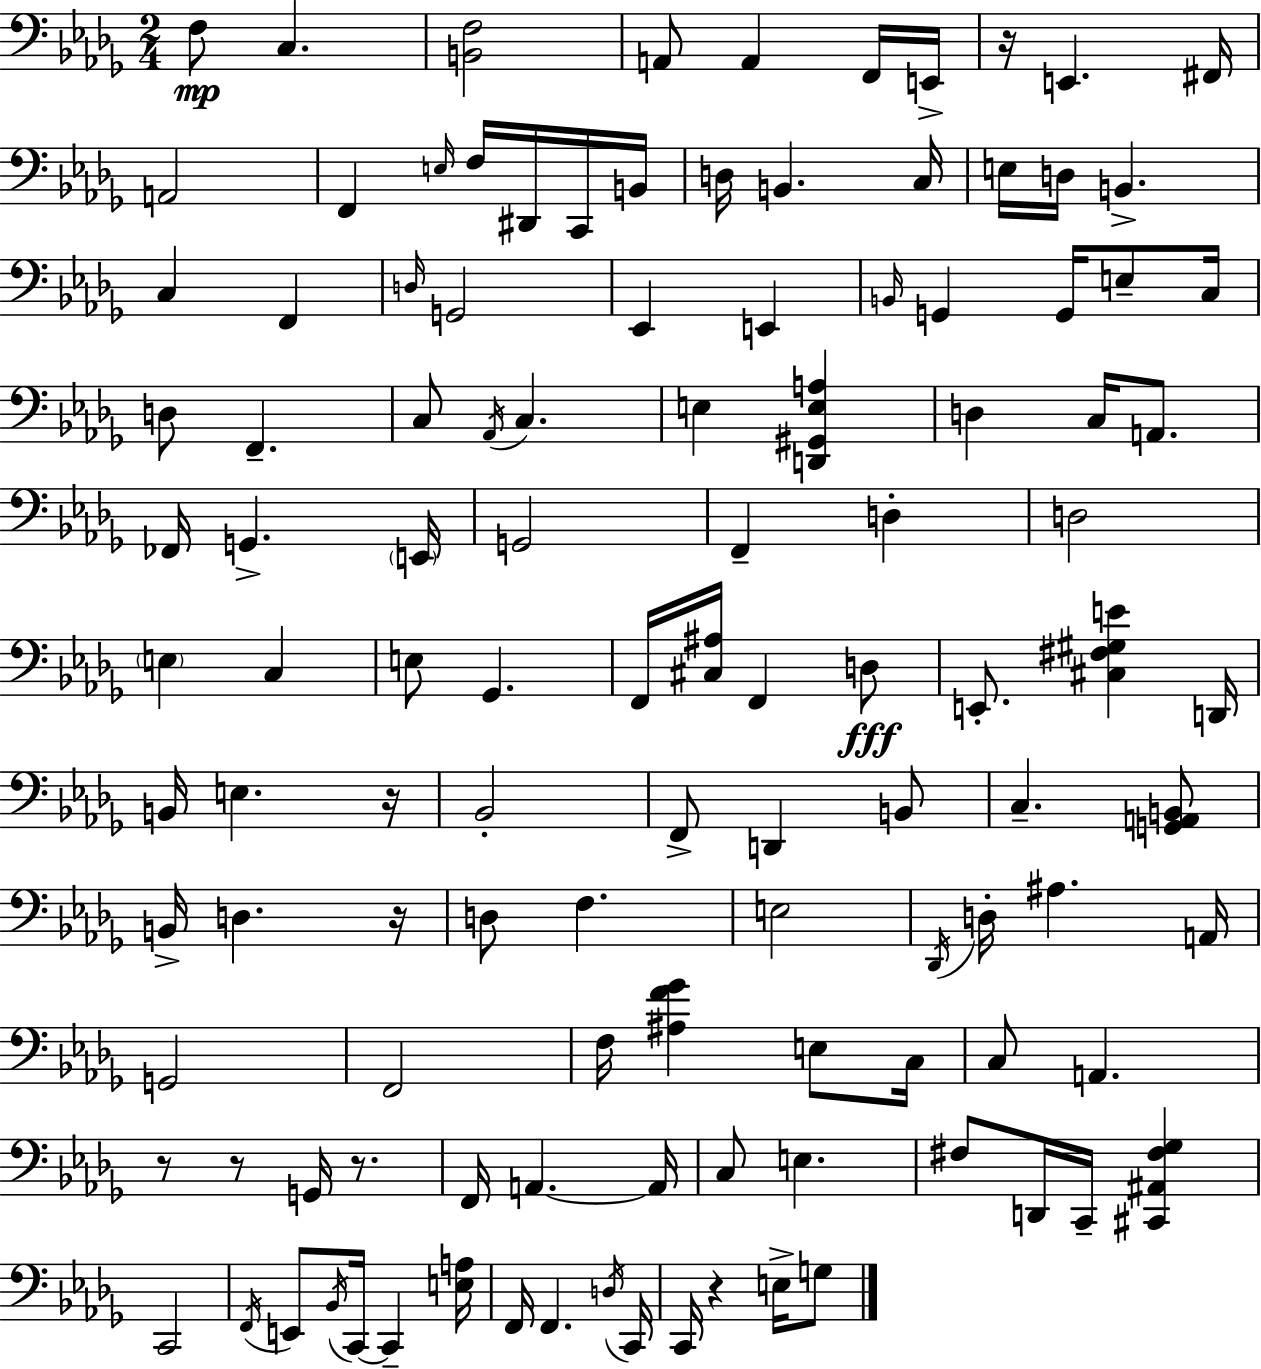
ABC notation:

X:1
T:
M:2/4
L:1/8
K:Bbm clef=bass
!mp!F, C,3 | [=B,,F,]4 | =A,, =A,,2 F,,/2 !accent!=E,,/2 | z/2 =E,,3 ^F,,/2 |
=A,,4 | F,,2 {=E,/2} F,/2 ^D,,/2 C,,/2 =B,,/2 | =D,/2 =B,,3 C,/2 | =E,/2 =D,/2 !accent!=B,,3 |
C,2 F,,2 | {=D,/2} =G,,4 | E,,2 =E,,2 | {=B,,/2} =G,,2 =G,,/2 !tenuto!=E, C,/2 |
=D, !tenuto!F,,3 | C, {/A,,/2} C,3 | =E,2 [=D,,^G,,=E,=A,]2 | =D,2 C,/2 =A,,3/2 |
_F,,/2 !accent!=G,,3 =E,,/2 | =G,,4 | !tenuto!F,,2 .=D,2 | =D,4 |
=E,2 C,2 | =E, G,,3 | F,,/2 [^C,^A,]/2 F,,2 !fff!=D, | .=E,,3/2 [^C,^F,^G,=E]2 =D,,/2 |
=B,,/2 =E,3 z/2 | .B,,4 | !accent!F,, =D,,2 =B,, | !tenuto!C,3 [=G,,=A,,=B,,] |
!accent!=B,,/2 =D,3 z/2 | =D, F,3 | =E,4 | {/D,,/2} .=D,/2 ^A,3 =A,,/2 |
=G,,4 | F,,4 | F,/2 [^A,FG]2 =E, C,/2 | C, =A,,3 |
z z =G,,/2 z3/2 | F,,/2 =A,,3- =A,,/2 | C, =E,3 | ^F, =D,,/2 !tenuto!C,,/2 [^C,,^A,,^F,G,]2 |
C,,4 | {/F,,/2} =E,, {/B,,/2} C,,/2- !tenuto!C,,2 [=E,=A,]/2 | F,,/2 F,,3 {/=D,/2} C,,/2 | C,,/2 z2 !accent!=E,/2 =G, |]